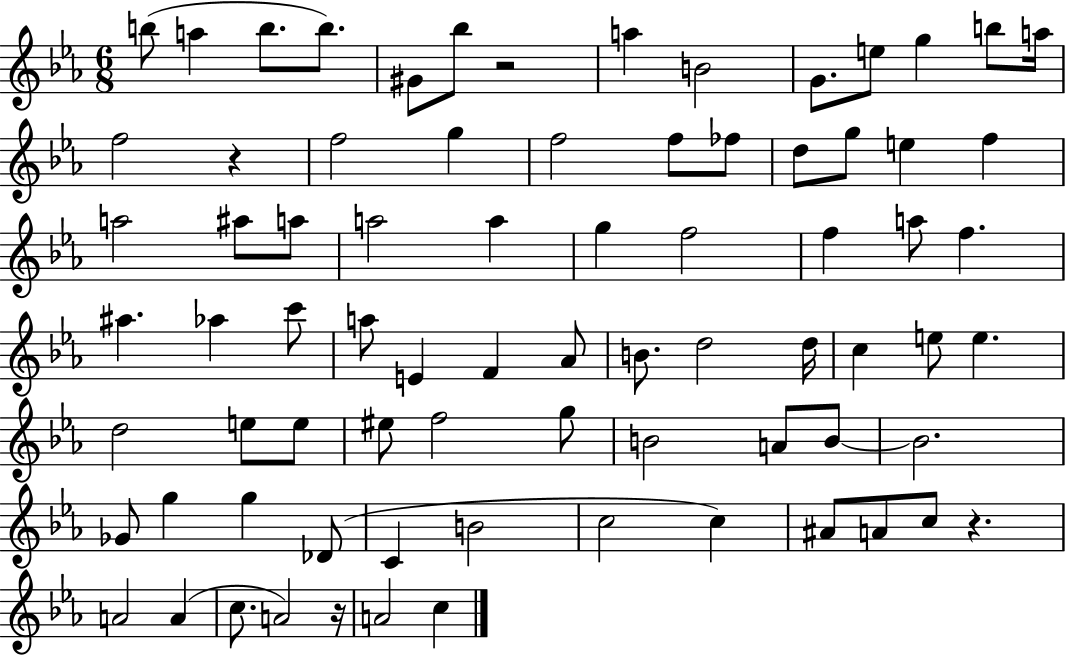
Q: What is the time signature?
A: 6/8